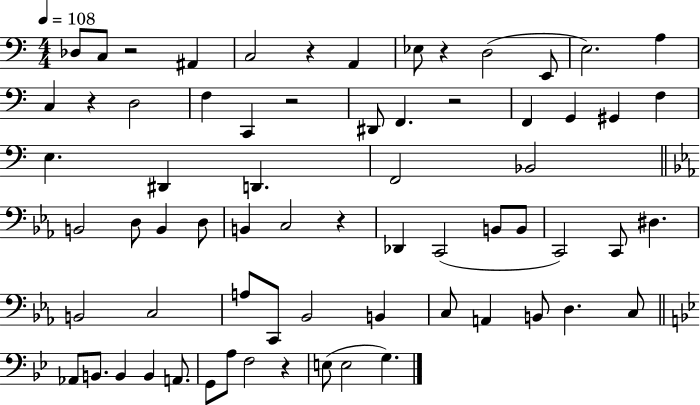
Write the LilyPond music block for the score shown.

{
  \clef bass
  \numericTimeSignature
  \time 4/4
  \key c \major
  \tempo 4 = 108
  des8 c8 r2 ais,4 | c2 r4 a,4 | ees8 r4 d2( e,8 | e2.) a4 | \break c4 r4 d2 | f4 c,4 r2 | dis,8 f,4. r2 | f,4 g,4 gis,4 f4 | \break e4. dis,4 d,4. | f,2 bes,2 | \bar "||" \break \key ees \major b,2 d8 b,4 d8 | b,4 c2 r4 | des,4 c,2( b,8 b,8 | c,2) c,8 dis4. | \break b,2 c2 | a8 c,8 bes,2 b,4 | c8 a,4 b,8 d4. c8 | \bar "||" \break \key bes \major aes,8 b,8. b,4 b,4 a,8. | g,8 a8 f2 r4 | e8( e2 g4.) | \bar "|."
}